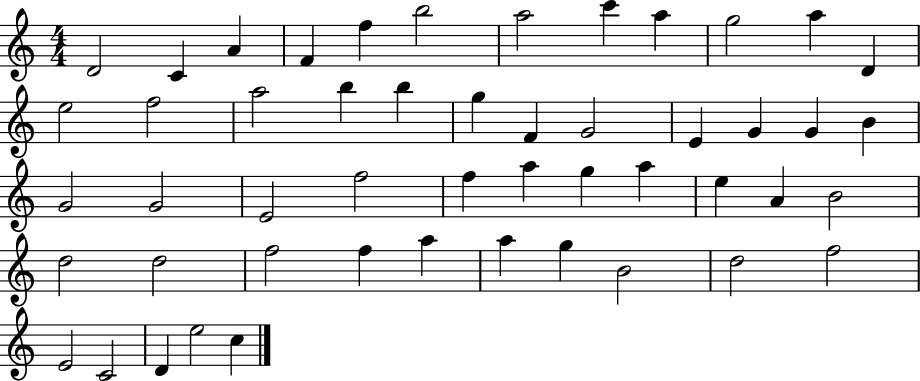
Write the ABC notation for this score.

X:1
T:
M:4/4
L:1/8
K:C
D4 C2 A2 | F2 f2 b4 | a4 c'2 a2 | g4 a2 D2 |
e4 f4 | a4 b2 b2 | g2 F2 G4 | E2 G2 G2 B2 |
G4 G4 | E4 f4 | f2 a2 g2 a2 | e2 A2 B4 |
d4 d4 | f4 f2 a2 | a2 g2 B4 | d4 f4 |
E4 C4 | D2 e4 c2 |]